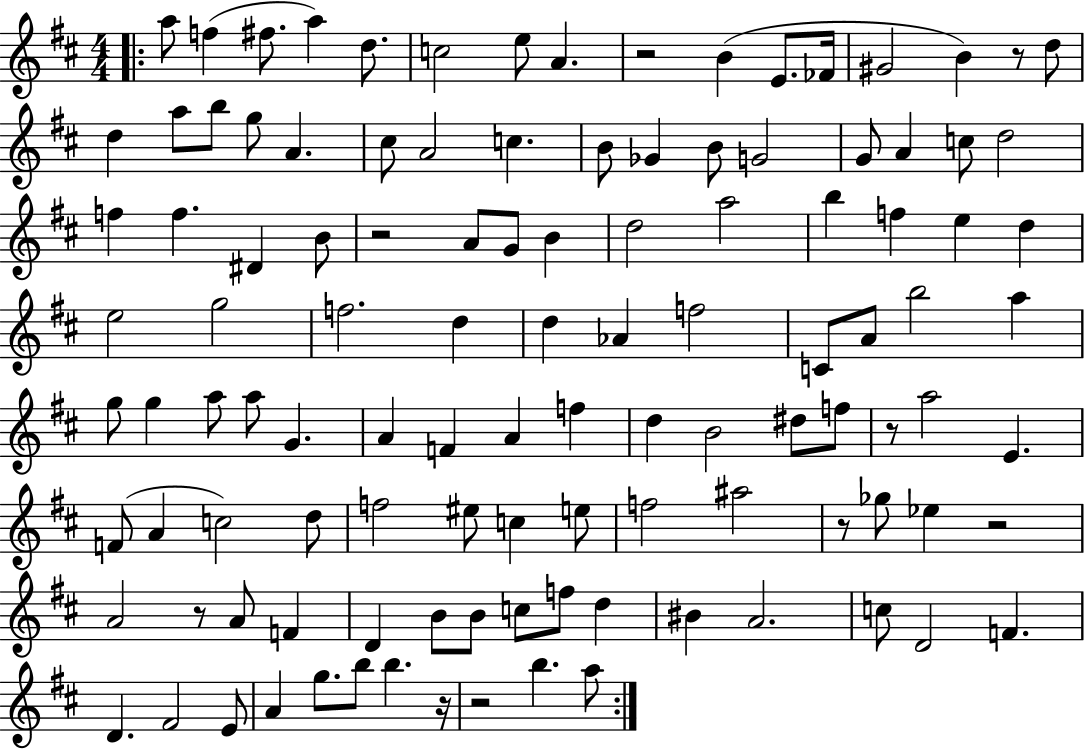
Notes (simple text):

A5/e F5/q F#5/e. A5/q D5/e. C5/h E5/e A4/q. R/h B4/q E4/e. Fb4/s G#4/h B4/q R/e D5/e D5/q A5/e B5/e G5/e A4/q. C#5/e A4/h C5/q. B4/e Gb4/q B4/e G4/h G4/e A4/q C5/e D5/h F5/q F5/q. D#4/q B4/e R/h A4/e G4/e B4/q D5/h A5/h B5/q F5/q E5/q D5/q E5/h G5/h F5/h. D5/q D5/q Ab4/q F5/h C4/e A4/e B5/h A5/q G5/e G5/q A5/e A5/e G4/q. A4/q F4/q A4/q F5/q D5/q B4/h D#5/e F5/e R/e A5/h E4/q. F4/e A4/q C5/h D5/e F5/h E#5/e C5/q E5/e F5/h A#5/h R/e Gb5/e Eb5/q R/h A4/h R/e A4/e F4/q D4/q B4/e B4/e C5/e F5/e D5/q B#4/q A4/h. C5/e D4/h F4/q. D4/q. F#4/h E4/e A4/q G5/e. B5/e B5/q. R/s R/h B5/q. A5/e